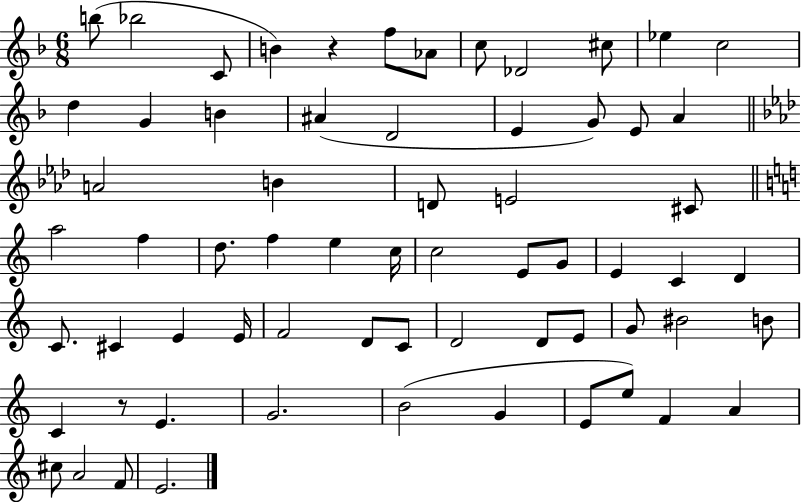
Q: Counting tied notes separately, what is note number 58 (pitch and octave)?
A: F4